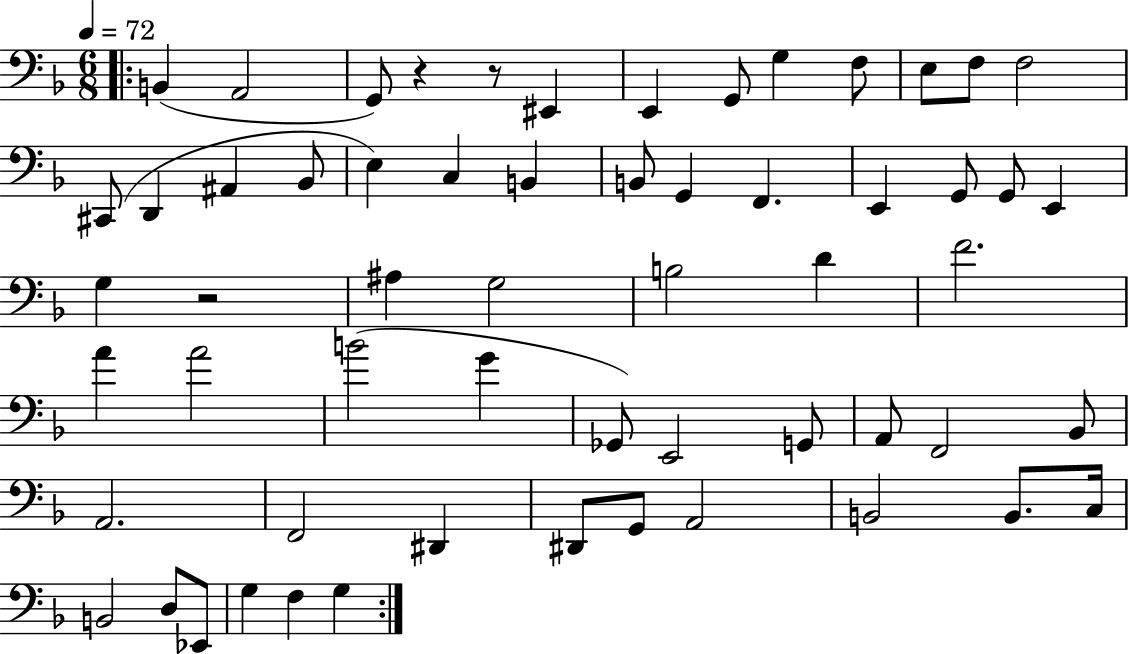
X:1
T:
M:6/8
L:1/8
Q:1/4=72
K:F clef=bass
|: (=B,,2 A,,4 | G,,) z2 z ^E,,2 | E,,2 G,, G,2 F, | E, F, F,4 |
(^C,, D,,2 ^A,,2 B,, | E,2) C,2 =B,,2 | =B,, G,,2 F,,3 | E,,2 G,, G,, E,,2 |
G,2 z4 | ^A,2 G,4 | =B,4 D2 | F6 |
A2 A4 | (=B4 G2 | _G,,) E,,4 =G,, | A,, F,,4 B,, |
A,,6 | F,,4 ^D,,2 | ^D,, G,, A,,4 | =B,,4 =B,,3/2 C,/2 |
=B,,4 D, _E,, | G,2 F,2 G,2 :|